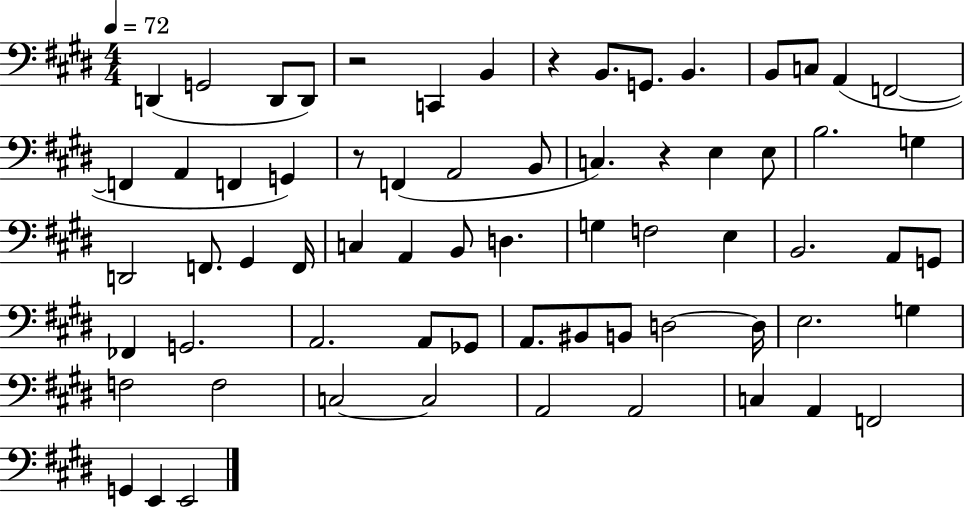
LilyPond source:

{
  \clef bass
  \numericTimeSignature
  \time 4/4
  \key e \major
  \tempo 4 = 72
  d,4( g,2 d,8 d,8) | r2 c,4 b,4 | r4 b,8. g,8. b,4. | b,8 c8 a,4( f,2~ | \break f,4 a,4 f,4 g,4) | r8 f,4( a,2 b,8 | c4.) r4 e4 e8 | b2. g4 | \break d,2 f,8. gis,4 f,16 | c4 a,4 b,8 d4. | g4 f2 e4 | b,2. a,8 g,8 | \break fes,4 g,2. | a,2. a,8 ges,8 | a,8. bis,8 b,8 d2~ d16 | e2. g4 | \break f2 f2 | c2~ c2 | a,2 a,2 | c4 a,4 f,2 | \break g,4 e,4 e,2 | \bar "|."
}